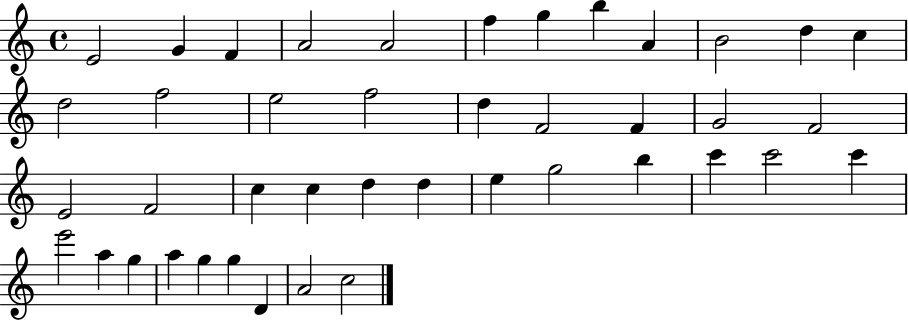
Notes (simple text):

E4/h G4/q F4/q A4/h A4/h F5/q G5/q B5/q A4/q B4/h D5/q C5/q D5/h F5/h E5/h F5/h D5/q F4/h F4/q G4/h F4/h E4/h F4/h C5/q C5/q D5/q D5/q E5/q G5/h B5/q C6/q C6/h C6/q E6/h A5/q G5/q A5/q G5/q G5/q D4/q A4/h C5/h